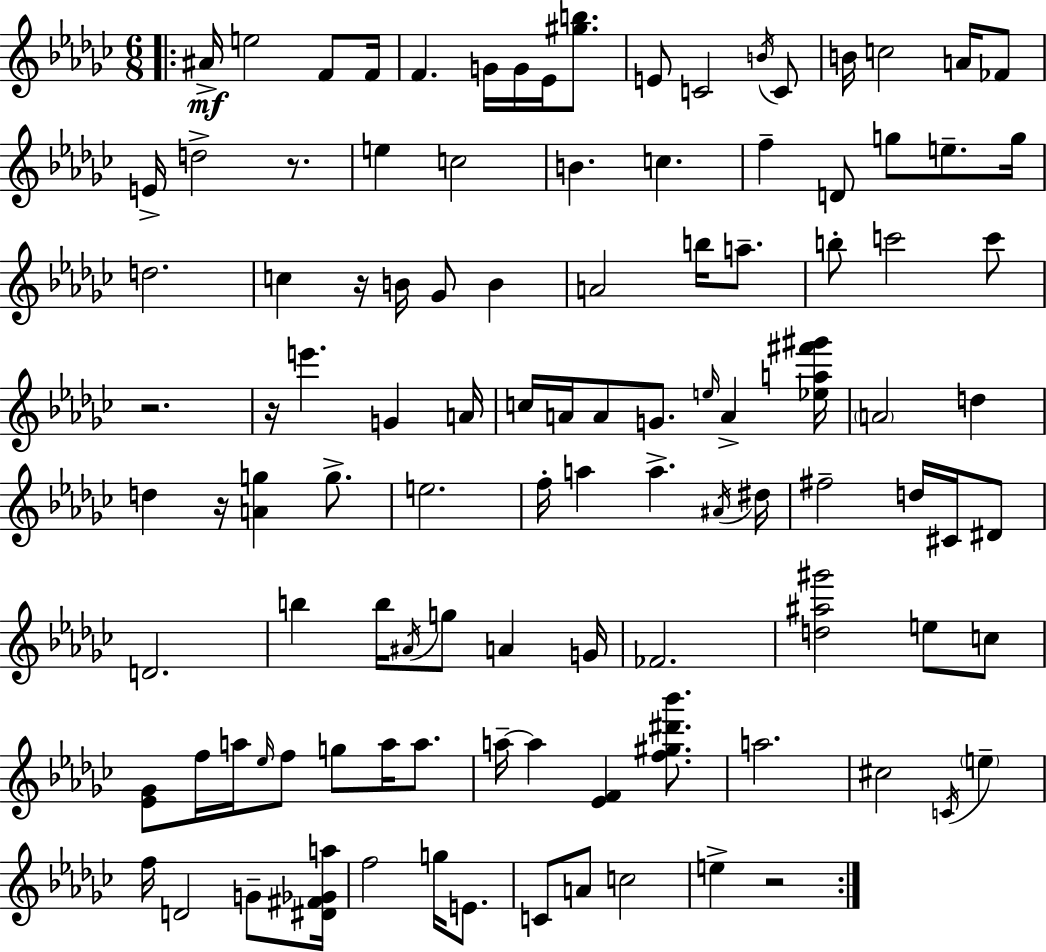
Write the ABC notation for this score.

X:1
T:
M:6/8
L:1/8
K:Ebm
|: !mf!!accent!^A/2 =e4 F F/2 | F3 =G/2 =G/2 E/2 [^g=b]3/2 | =E =C4 {/=B/2} =C | =B/2 =c4 =A/2 _F |
!accent!=E/2 !accent!=d4 z3/2 | =e2 =c4 | =B3 =c3 | !tenuto!f2 =D =g !tenuto!=e3/2 =g/2 |
=d6 | =c2 z/2 =B/2 G =B2 | =A4 =b/2 !tenuto!=a3/2 | .=b =c'4 =c' |
z6 | z/2 =e'3 =G2 =A/2 | =c/2 =A/2 =A =G3/2 {=e/2} !accent!=A2 [_e=a^f'^g']/2 | =A4 =d2 |
=d2 z/2 [=A=g]2 !accent!=g3/2 | =e6 | .f/2 =a2 !accent!=a3 {/^A/2} ^d/2 | !tenuto!^f4 =d/2 ^C/2 ^D |
=D6 | =b2 =b/2 {/^A/2} =g =A2 =G/2 | _F6 | [=d^a^g']4 =e =c |
[EG] f/2 =a/2 {e/2} f =g =a/2 =a3/2 | !tenuto!=a/2- =a2 [EF]2 [f^g^d'b']3/2 | =a6 | ^c4 {/=C/2} !tenuto!=e2 |
f/2 =D4 !tenuto!=G [^D^F_G=a]/2 | f4 =g/2 =E3/2 | =C =A =c4 | !accent!=e2 z4 :|